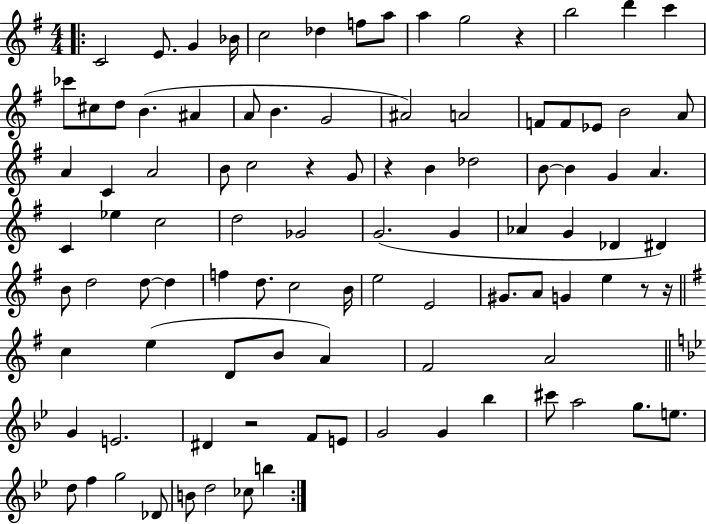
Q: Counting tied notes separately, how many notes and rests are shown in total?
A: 98